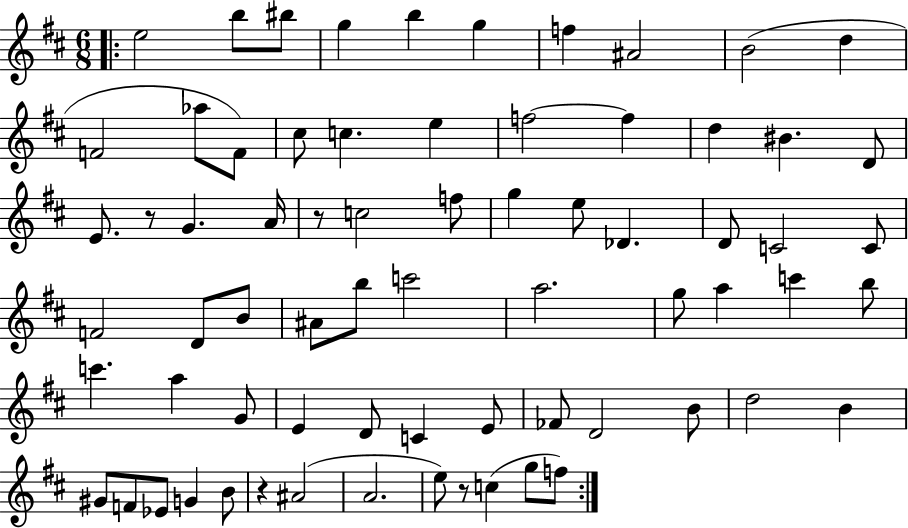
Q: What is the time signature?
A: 6/8